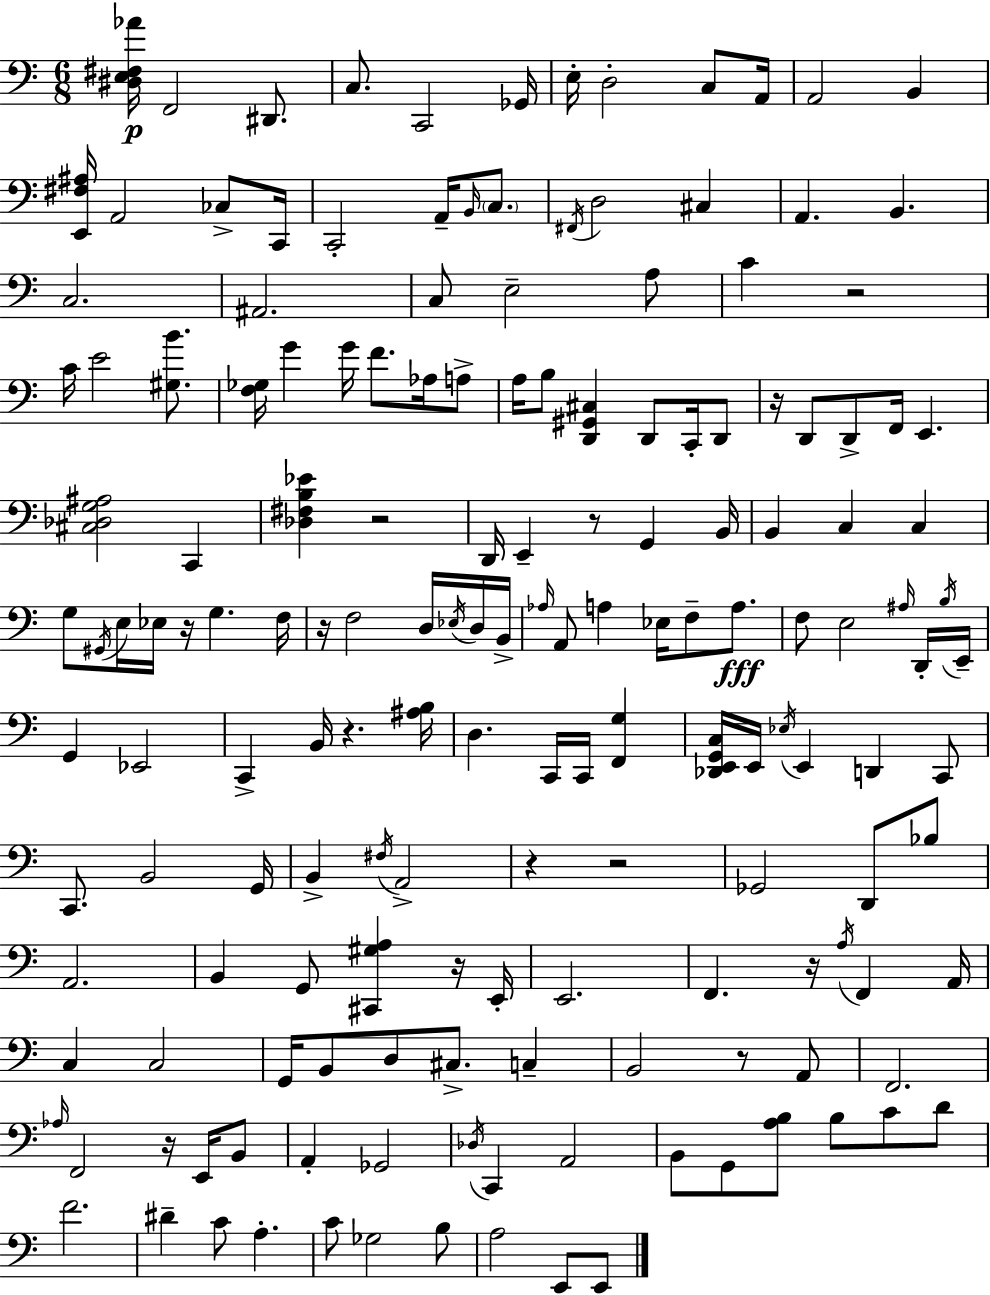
X:1
T:
M:6/8
L:1/8
K:Am clef=bass
!p![^D,E,^F,_A]/2 =F,,4 ^D,,3/2 | C,3/2 C,,4 _G,,/2 | .E,/2 .D,4 C, A,,/2 | A,,4 B,,2 |
[E,,^F,^A,]/2 =A,,4 !accent!_C, =C,,/2 | .C,,4 !tenuto!A,,/2 {B,,/2} C,3/2 | {/^F,,/2} D,4 ^C,2 | A,,3 B,,3 |
C,6 | ^A,,6 | C, !tenuto!E,4 A, | C2 z4 |
C/2 E4 [^G,B]3/2 | [F,_G,]/2 =G2 =G/2 F3/2 _A,/2 !accent!=A, | A,/2 B, [D,,^G,,^C,]2 D,, .=C,,/2 D,, | z/2 D,, !accent!D,, F,,/2 E,,3 |
[^C,_D,G,^A,]4 =C,,2 | [_D,^F,B,_E]2 z4 | D,,/2 !tenuto!E,,2 z G,,2 B,,/2 | B,,2 C,2 C,2 |
G, {/^G,,/2} E,/2 _E,/2 z/2 =G,3 F,/2 | z/2 F,4 D,/2 {/_E,/2} D,/2 !accent!B,,/2 | {_A,/2} =A,, =A,2 _E,/2 !tenuto!F, !fff!=A,3/2 | F, E,4 {^A,/2} .D,,/2 {/B,/2} !tenuto!E,,/2 |
G,,2 _E,,4 | !accent!C,,2 B,,/2 z3 [^A,B,]/2 | D,3 C,,/2 C,,/2 [F,,G,]2 | [_D,,E,,G,,C,]/2 E,,/2 {/_E,/2} =E,,2 =D,,2 C,, |
C,,3/2 B,,4 G,,/2 | !accent!B,,2 {/^F,/2} !accent!A,,4 | z2 z4 | _G,,4 D,, _B, |
A,,6 | B,,2 G,, [^C,,^G,A,]2 z/2 .E,,/2 | E,,6 | F,,3 z/2 {/A,/2} F,,2 A,,/2 |
C,2 C,4 | G,,/2 B,, D, !accent!^C,3/2 !tenuto!=C,2 | B,,4 z A,, | F,,6 |
{_A,/2} F,,4 z/2 E,,/2 B,, | .A,,2 _G,,4 | {/_D,/2} C,,2 A,,4 | B,, G,, [A,B,] B, C D |
F6 | !tenuto!^D2 C .A,3 | C _G,4 B, | A,4 E,, E,, |]